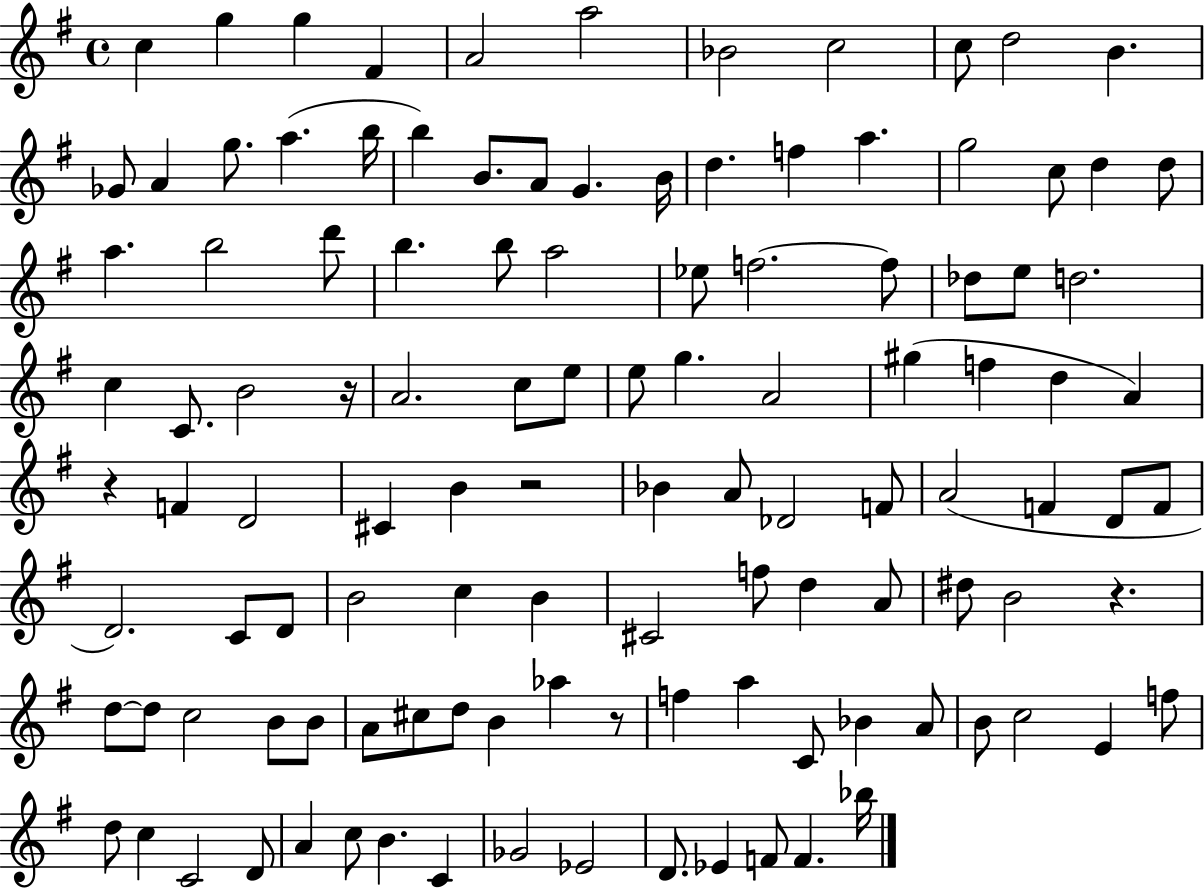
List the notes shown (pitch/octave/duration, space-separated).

C5/q G5/q G5/q F#4/q A4/h A5/h Bb4/h C5/h C5/e D5/h B4/q. Gb4/e A4/q G5/e. A5/q. B5/s B5/q B4/e. A4/e G4/q. B4/s D5/q. F5/q A5/q. G5/h C5/e D5/q D5/e A5/q. B5/h D6/e B5/q. B5/e A5/h Eb5/e F5/h. F5/e Db5/e E5/e D5/h. C5/q C4/e. B4/h R/s A4/h. C5/e E5/e E5/e G5/q. A4/h G#5/q F5/q D5/q A4/q R/q F4/q D4/h C#4/q B4/q R/h Bb4/q A4/e Db4/h F4/e A4/h F4/q D4/e F4/e D4/h. C4/e D4/e B4/h C5/q B4/q C#4/h F5/e D5/q A4/e D#5/e B4/h R/q. D5/e D5/e C5/h B4/e B4/e A4/e C#5/e D5/e B4/q Ab5/q R/e F5/q A5/q C4/e Bb4/q A4/e B4/e C5/h E4/q F5/e D5/e C5/q C4/h D4/e A4/q C5/e B4/q. C4/q Gb4/h Eb4/h D4/e. Eb4/q F4/e F4/q. Bb5/s